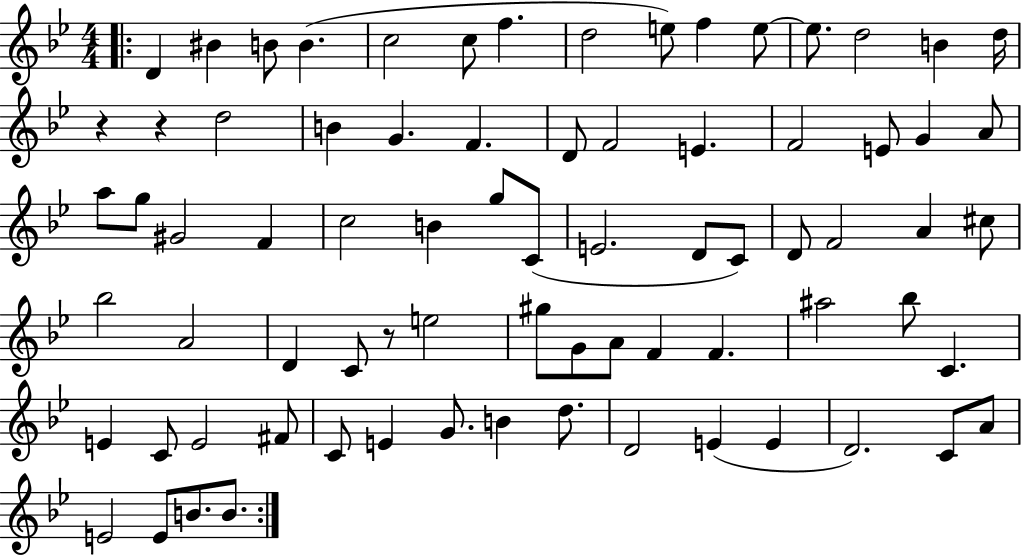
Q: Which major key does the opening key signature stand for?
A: Bb major